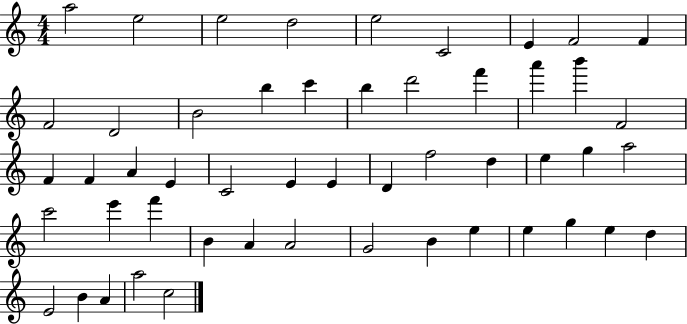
{
  \clef treble
  \numericTimeSignature
  \time 4/4
  \key c \major
  a''2 e''2 | e''2 d''2 | e''2 c'2 | e'4 f'2 f'4 | \break f'2 d'2 | b'2 b''4 c'''4 | b''4 d'''2 f'''4 | a'''4 b'''4 f'2 | \break f'4 f'4 a'4 e'4 | c'2 e'4 e'4 | d'4 f''2 d''4 | e''4 g''4 a''2 | \break c'''2 e'''4 f'''4 | b'4 a'4 a'2 | g'2 b'4 e''4 | e''4 g''4 e''4 d''4 | \break e'2 b'4 a'4 | a''2 c''2 | \bar "|."
}